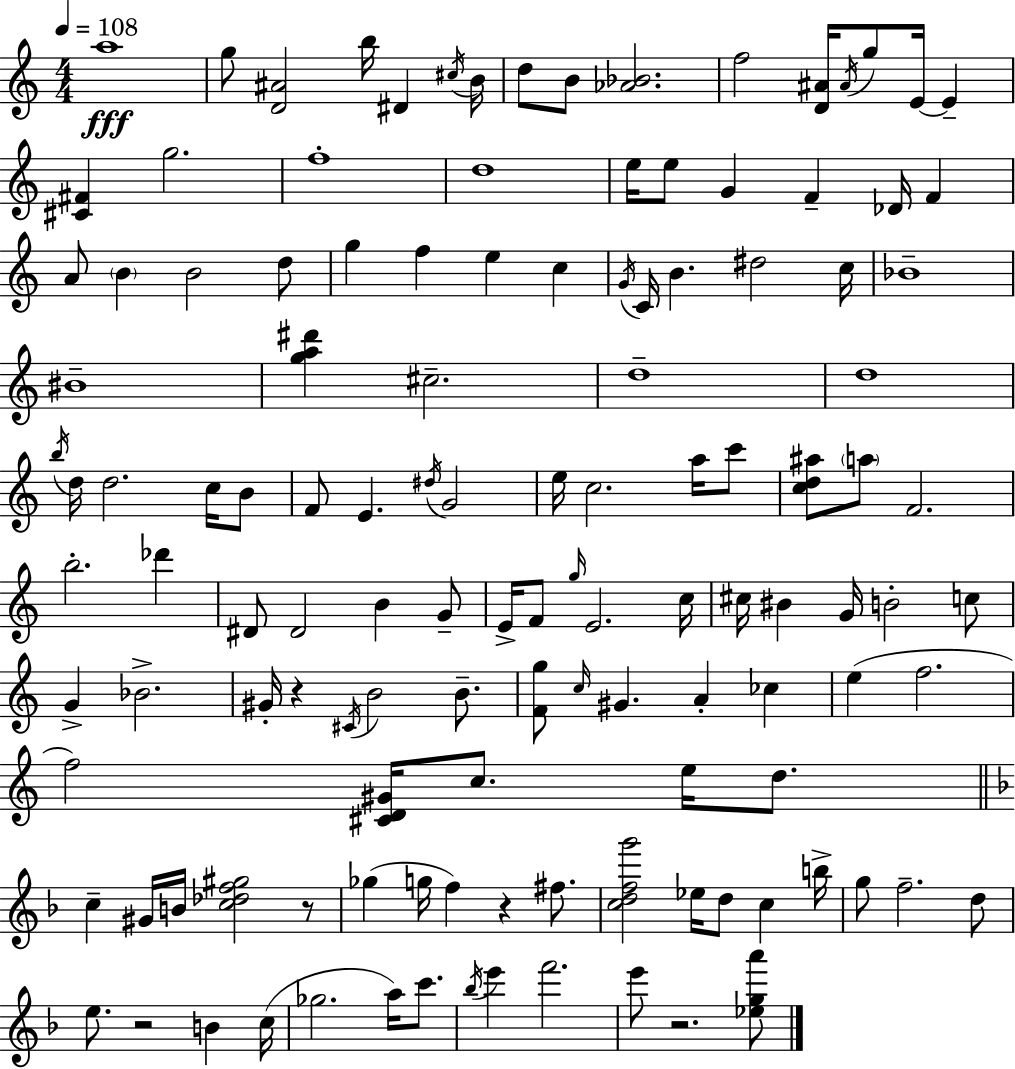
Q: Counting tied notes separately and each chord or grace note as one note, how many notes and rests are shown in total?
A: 127